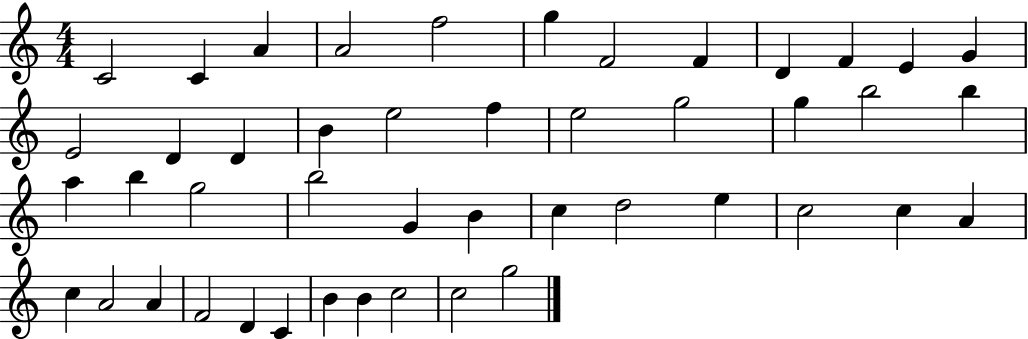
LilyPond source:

{
  \clef treble
  \numericTimeSignature
  \time 4/4
  \key c \major
  c'2 c'4 a'4 | a'2 f''2 | g''4 f'2 f'4 | d'4 f'4 e'4 g'4 | \break e'2 d'4 d'4 | b'4 e''2 f''4 | e''2 g''2 | g''4 b''2 b''4 | \break a''4 b''4 g''2 | b''2 g'4 b'4 | c''4 d''2 e''4 | c''2 c''4 a'4 | \break c''4 a'2 a'4 | f'2 d'4 c'4 | b'4 b'4 c''2 | c''2 g''2 | \break \bar "|."
}